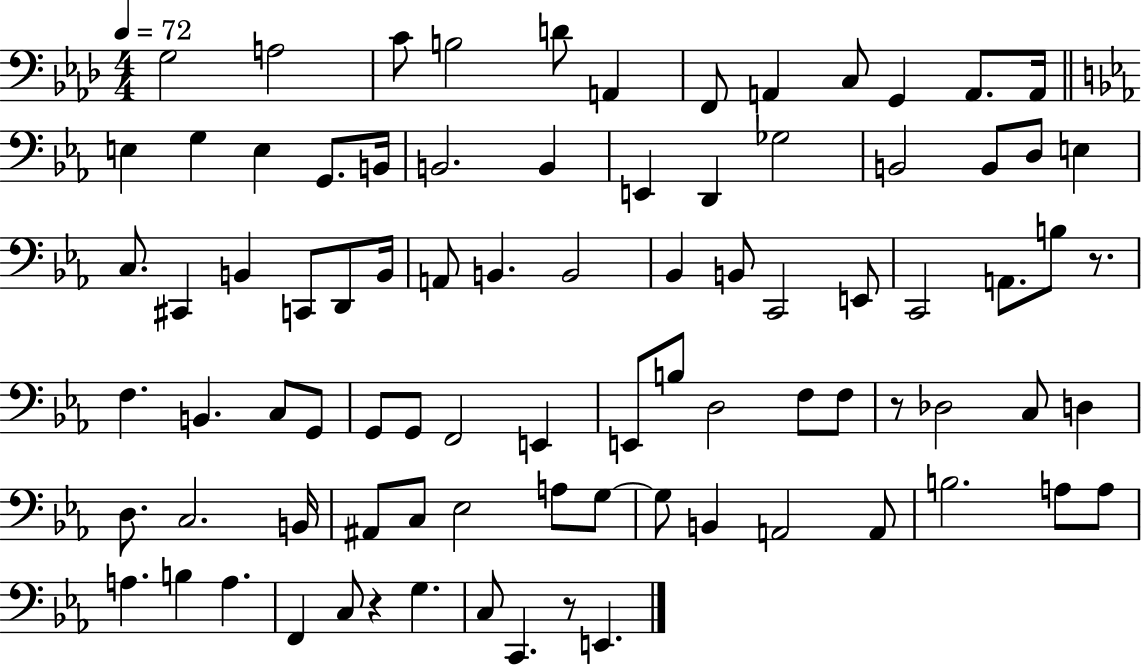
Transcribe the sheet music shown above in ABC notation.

X:1
T:
M:4/4
L:1/8
Q:1/4=72
K:Ab clef=bass
G,4 =A,4 | C =B,4 =D =A,,2 | F,, =A,,2 C, G,,2 =A,,3/2 =A,,/2 ||
K:Cm clef=bass
=E,2 G,2 =E,2 G,,3/2 =B,,/2 | =B,,6 =B,,2 | =E,,2 D,,2 _G,4 | =B,,4 =B,, D, =E,2 |
C,3/2 ^C,,2 =B,,2 =C,, D,, =B,,/2 | =A,, =B,,3 =B,,4 | B,,2 =B,, C,,4 =E,, | C,,4 =A,,3/2 =B, z3/2 |
F,3 =B,,3 C, G,, | G,, G,, F,,4 =E,,2 | =E,, =B, D,4 F, F, | z _D,4 C, =D,2 |
D,3/2 C,6 =B,,/2 | ^A,, C, E,4 =A, G,- | G, =B,,2 =A,,4 =A,, | =B,6 =A, =A, |
=A,3 =B,2 =A,3 | F,,2 C, z2 G,3 | C, C,,3 z =E,,3 |]